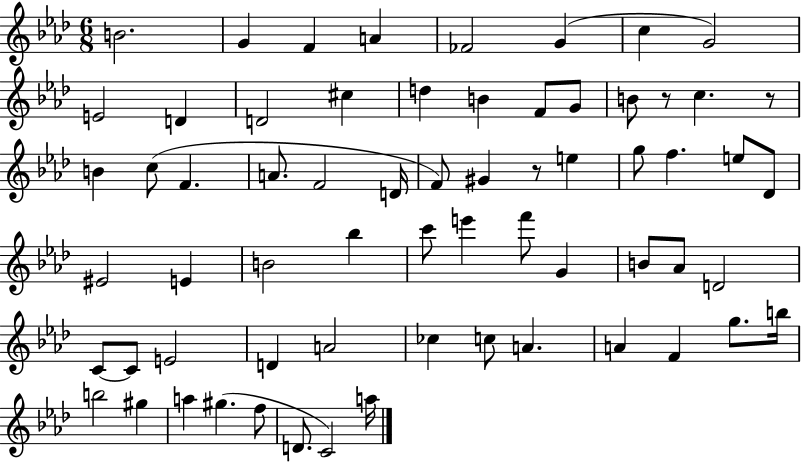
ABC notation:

X:1
T:
M:6/8
L:1/8
K:Ab
=B6 | G2 F2 =A2 | _F4 (G2 | c2 G4) |
=E4 =D2 | =D4 ^c2 | =d2 =B2 F G | =B z c3 z |
=B2 (c F3 | =A3/2 F4 =D/2 | F) ^G2 z =e2 | g f3 =e D |
^E4 =E2 | =B4 _b2 | c' =e'2 f' G2 | =B A =D4 |
C- C =E4 | =D2 =A4 | _c2 =c =A3 | =A2 F2 g3/2 =b/2 |
=b4 ^g2 | =a2 (^g3 f | =D3/2 C4) =a/2 |]